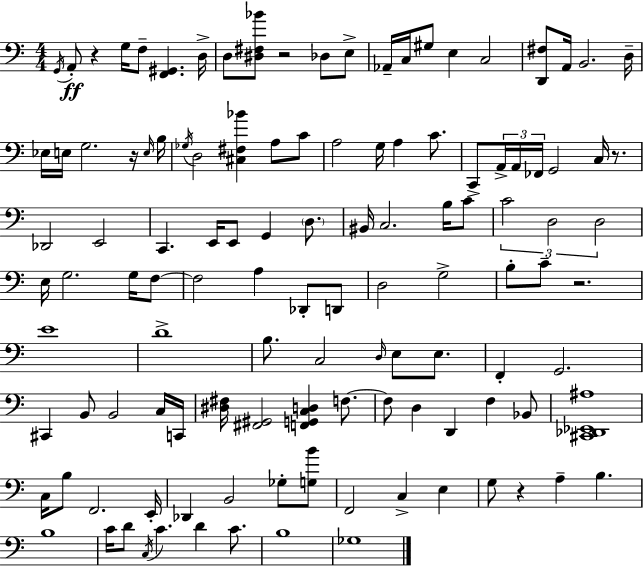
{
  \clef bass
  \numericTimeSignature
  \time 4/4
  \key a \minor
  \acciaccatura { g,16 }\ff a,8-. r4 g16 f8-- <f, gis,>4. d16-> | d8 <dis fis bes'>8 r2 des8 e8-> | aes,16-- c16 gis8 e4 c2 | <d, fis>8 a,16 b,2. d16-- | \break ees16 e16 g2. r16 \grace { e16 } b16 | \acciaccatura { ges16 } d2 <cis fis bes'>4 a8 c'8 | a2 g16 a4 c'8. | c,8-> \tuplet 3/2 { a,16-> a,16 fes,16 } g,2 c16 r8. | \break des,2 e,2 | c,4. e,16 e,8 g,4 \parenthesize d8. | bis,16 c2. b16 c'8 | \tuplet 3/2 { c'2 d2 d2 } | \break e16 g2. g16 f8~ | f2 a4 des,8-. d,8 | d2 g2-> | b8-. c'8-- r2. | \break e'1 | d'1-> | b8. c2 \grace { d16 } e8 e8. | f,4-. g,2. | \break cis,4 b,8 b,2 c16 c,16 | <dis fis>16 <fis, gis,>2 <f, g, c d>4 f8.~ | f8 d4 d,4 f4 bes,8 | <cis, des, ees, ais>1 | \break c16 b8 f,2. e,16-. | des,4 b,2 ges8-. <g b'>8 | f,2 c4-> e4 | g8 r4 a4-- b4. | \break b1 | c'16 d'8 \acciaccatura { c16 } c'4. d'4 c'8. | b1 | ges1 | \break \bar "|."
}